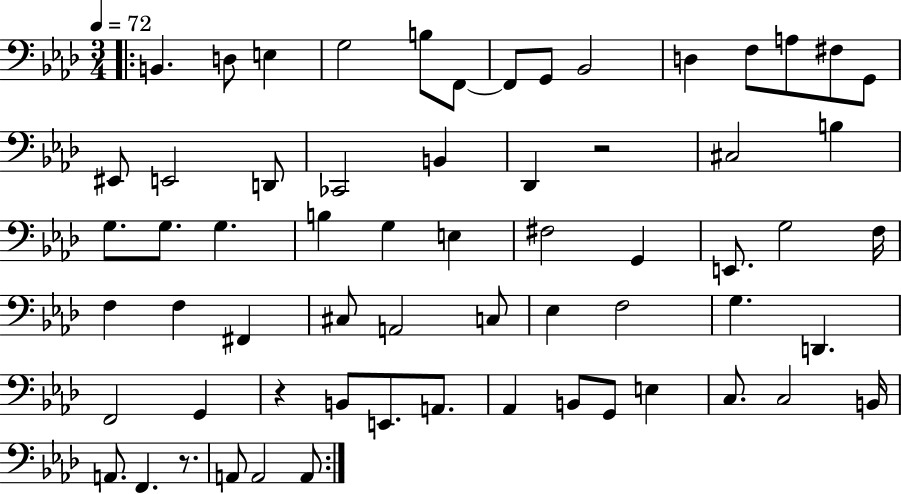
{
  \clef bass
  \numericTimeSignature
  \time 3/4
  \key aes \major
  \tempo 4 = 72
  \repeat volta 2 { \bar ".|:" b,4. d8 e4 | g2 b8 f,8~ | f,8 g,8 bes,2 | d4 f8 a8 fis8 g,8 | \break eis,8 e,2 d,8 | ces,2 b,4 | des,4 r2 | cis2 b4 | \break g8. g8. g4. | b4 g4 e4 | fis2 g,4 | e,8. g2 f16 | \break f4 f4 fis,4 | cis8 a,2 c8 | ees4 f2 | g4. d,4. | \break f,2 g,4 | r4 b,8 e,8. a,8. | aes,4 b,8 g,8 e4 | c8. c2 b,16 | \break a,8. f,4. r8. | a,8 a,2 a,8 | }
}